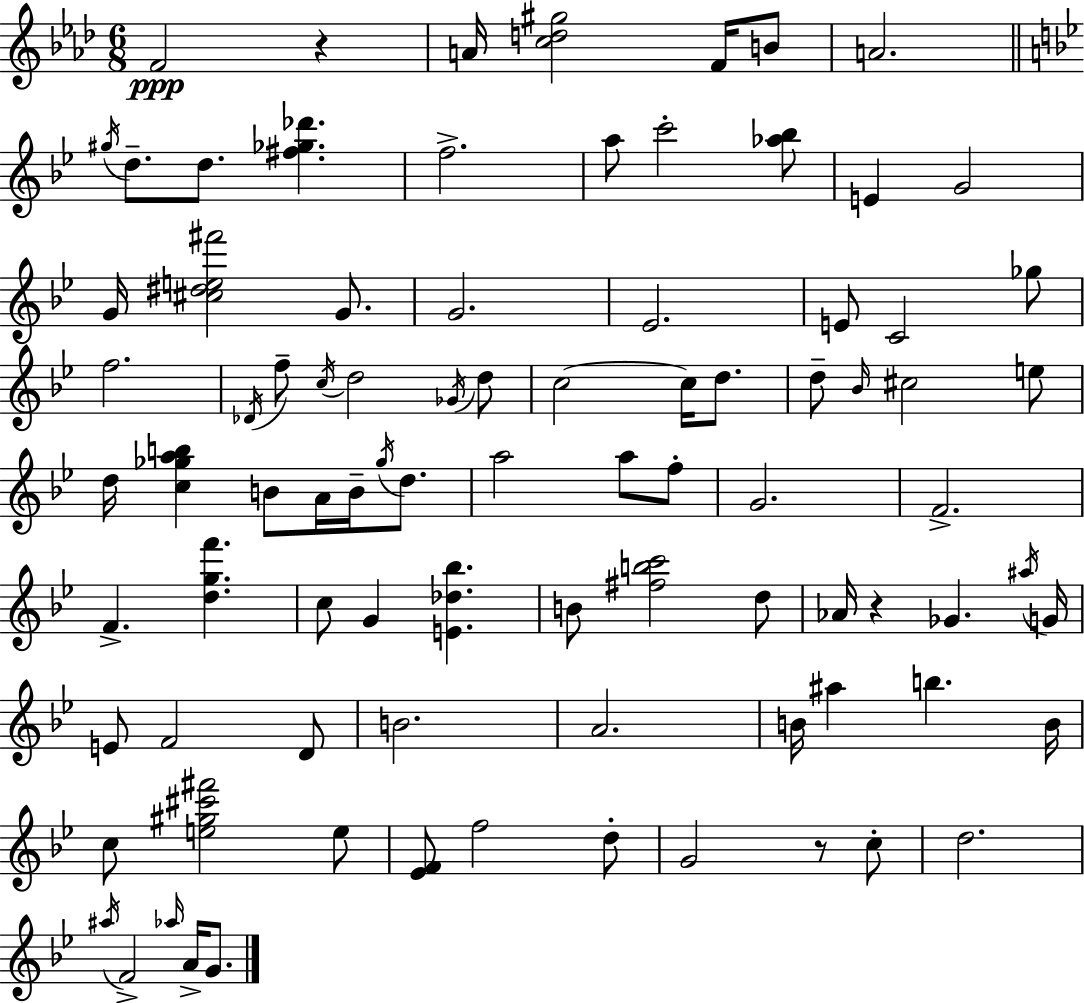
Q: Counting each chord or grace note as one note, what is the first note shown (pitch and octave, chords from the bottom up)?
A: F4